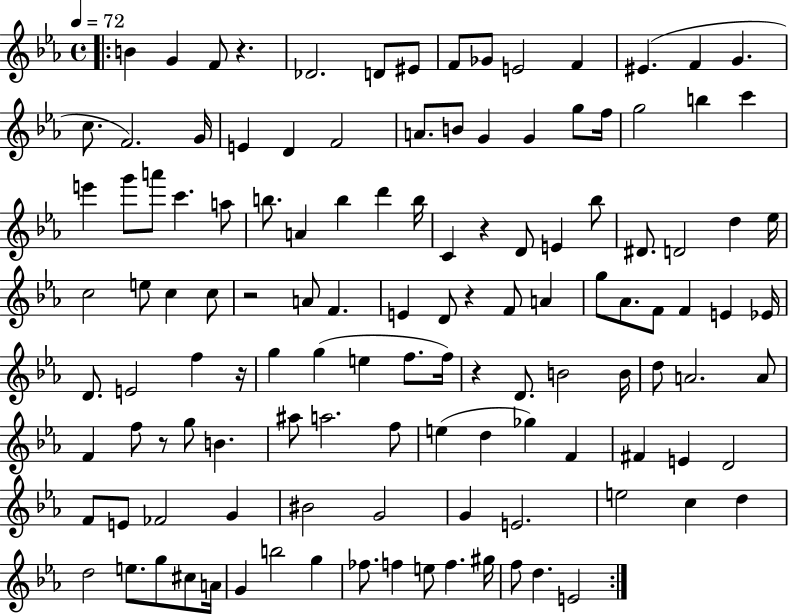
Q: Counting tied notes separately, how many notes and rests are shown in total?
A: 124